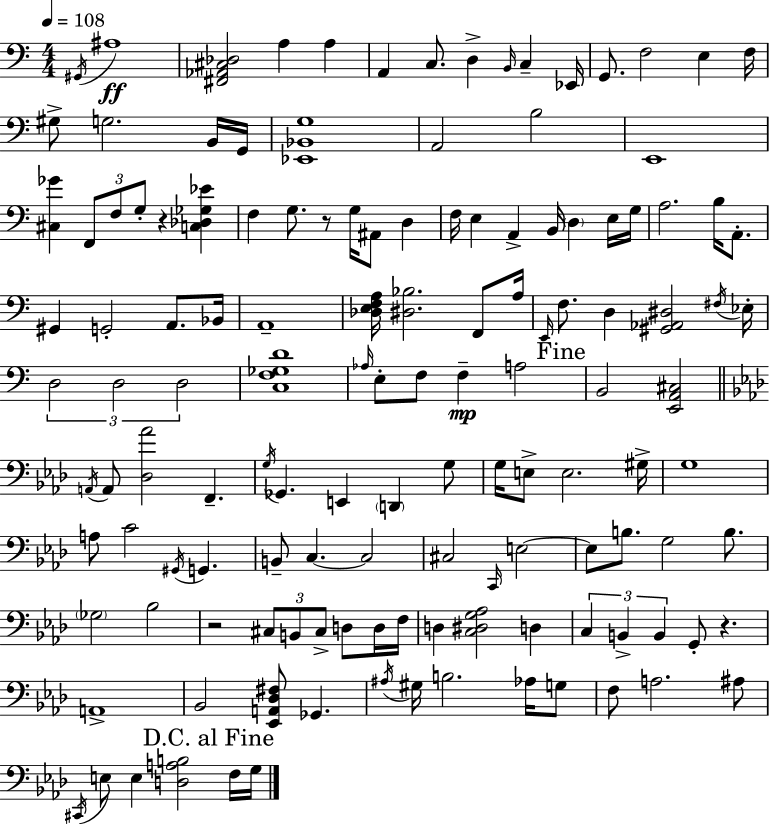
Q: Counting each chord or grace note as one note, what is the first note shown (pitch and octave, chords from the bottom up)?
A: G#2